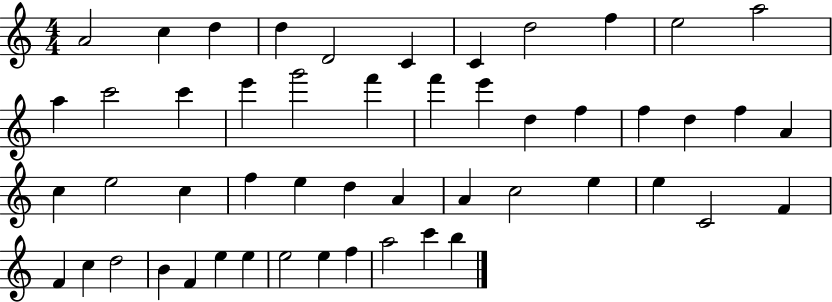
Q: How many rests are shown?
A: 0